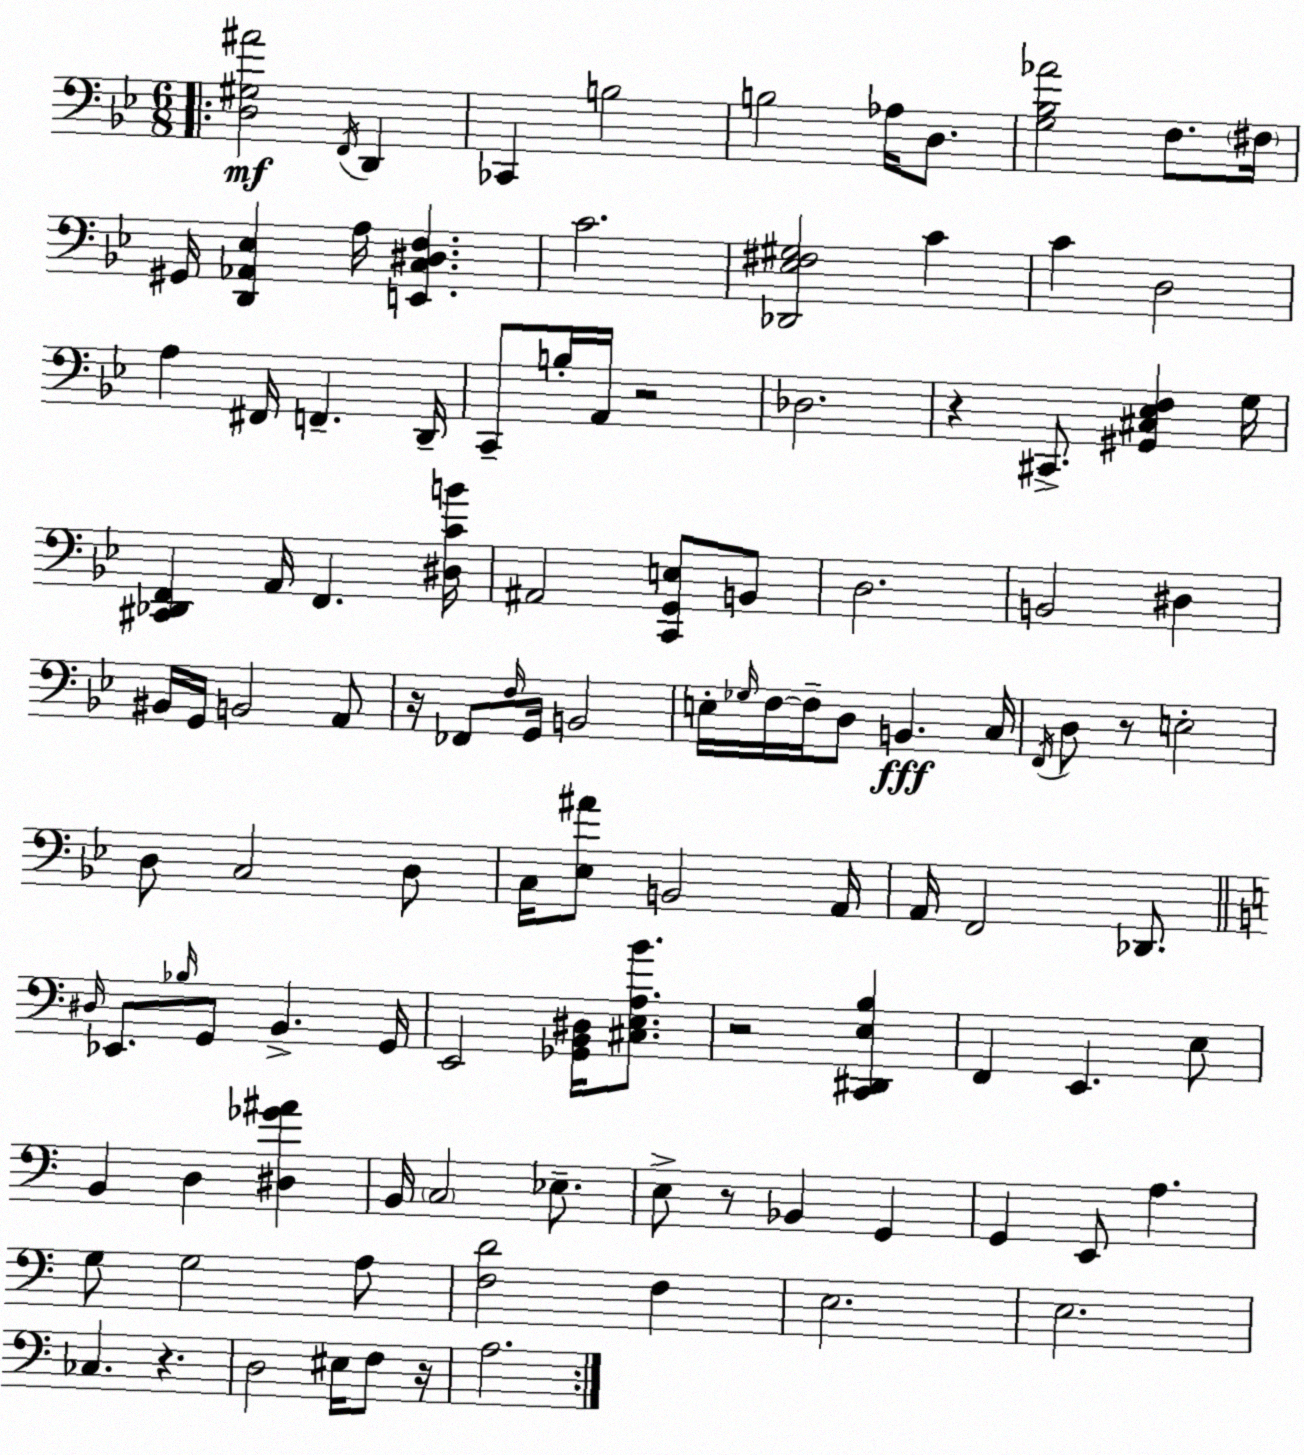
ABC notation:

X:1
T:
M:6/8
L:1/8
K:Bb clef=bass
|: !mf![D,^G,^A]4 {/F,,/2} D,,2 | _C,,2 =B,4 | =B,4 _A,/2 D,3/2 | [G,B,_A]4 F,3/2 ^F,/2 |
^G,,/2 [D,,_A,,E,]2 =A,/2 [=E,,C,^D,F,]3 | C6 | [_D,,E,^F,^G,]4 C2 | C2 D,4 |
A,2 ^F,,/2 !tenuto!=F,,3 !tenuto!D,,/2 | !tenuto!C,, .=B,/2 A,,/2 z4 | _D,6 | z2 !accent!^C,,3/2 [^G,,^C,E,F,]2 =G,/2 |
[^C,,_D,,F,,]2 A,,/2 F,,3 [^D,=C=B]/2 | ^A,,4 [C,,G,,=E,] =B,, | D,6 | =B,,4 ^D,2 |
^B,,/2 G,,/2 =B,,4 A,, | z/2 _F,, {=F,/2} G,,/2 =B,,4 | .=E,/2 {_G,/2} F,/2- !tenuto!F,/2 D, !fff!=B,,3 C,/2 | {/F,,/2} D, z .=E,4 |
D, C,4 D, | C,/2 [E,^A] =B,,4 =A,,/2 | A,,/2 F,,4 _D,,3/2 ||
K:Am clef=bass
{^D,/2} _E,,3/2 {_B,/2} G,, !accent!=B,,3 G,,/2 | E,,4 [_G,,B,,^D,]/2 [^C,E,A,B]3/2 | z4 [C,,^D,,E,B,]2 | F,,2 E,,3 E, |
B,,2 D,2 [^D,_G^A]2 | B,,/2 C,4 !tenuto!_E,3/2 | !accent!E, z _B,,2 G,,2 | G,,2 E,, A,3 |
G, G,4 A, | [F,D]4 F,2 | E,6 | E,6 |
_C,3 z3 | D,4 ^E,/2 F, z/2 | A,6 :|